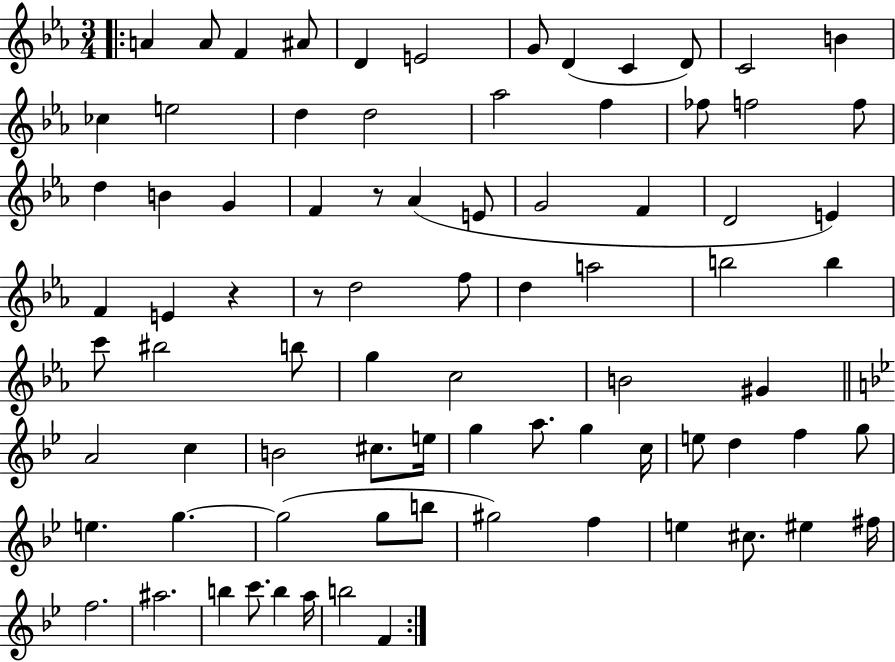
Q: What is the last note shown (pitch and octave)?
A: F4